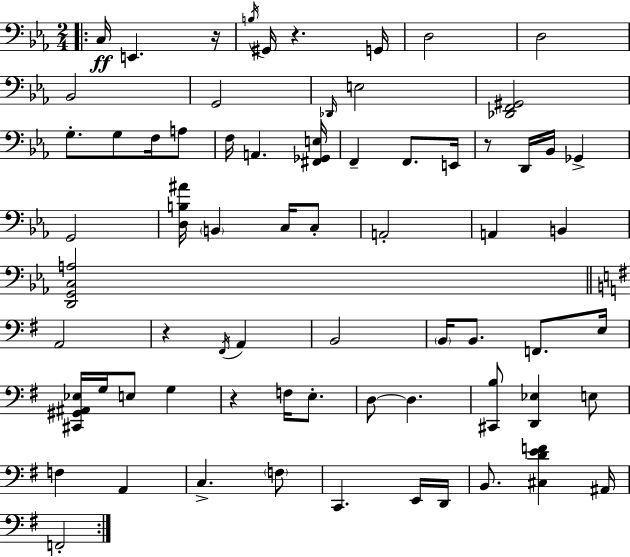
C3/s E2/q. R/s {B3/s} G#2/s R/q. G2/s D3/h D3/h Bb2/h G2/h {Db2/s} E3/h [Db2,F2,G#2]/h G3/e. G3/e F3/s A3/e F3/s A2/q. [F#2,Gb2,E3]/s F2/q F2/e. E2/s R/e D2/s Bb2/s Gb2/q G2/h [D3,B3,A#4]/s B2/q C3/s C3/e A2/h A2/q B2/q [D2,G2,C3,A3]/h A2/h R/q {F#2/s} A2/q B2/h B2/s B2/e. F2/e. E3/s [C#2,G#2,A#2,Eb3]/s G3/s E3/e G3/q R/q F3/s E3/e. D3/e D3/q. [C#2,B3]/e [D2,Eb3]/q E3/e F3/q A2/q C3/q. F3/e C2/q. E2/s D2/s B2/e. [C#3,D4,E4,F4]/q A#2/s F2/h